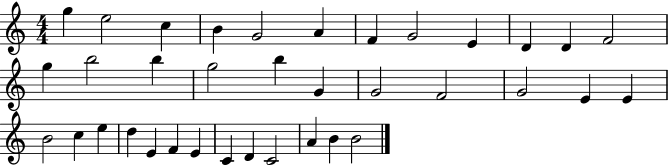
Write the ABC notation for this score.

X:1
T:
M:4/4
L:1/8
K:C
g2 e4 c2 | B2 G4 A2 | F2 G4 E2 | D2 D2 F4 |
g2 b4 b2 | g4 b2 G2 | G4 F4 | G4 E2 E2 |
B4 c2 e2 | d2 E2 F2 E2 | C2 D2 C4 | A2 B2 B4 |]